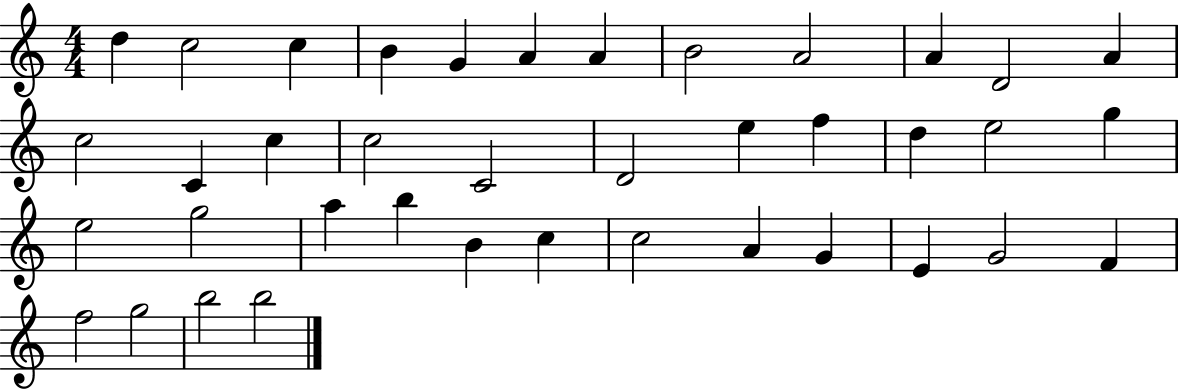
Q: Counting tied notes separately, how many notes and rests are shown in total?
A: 39